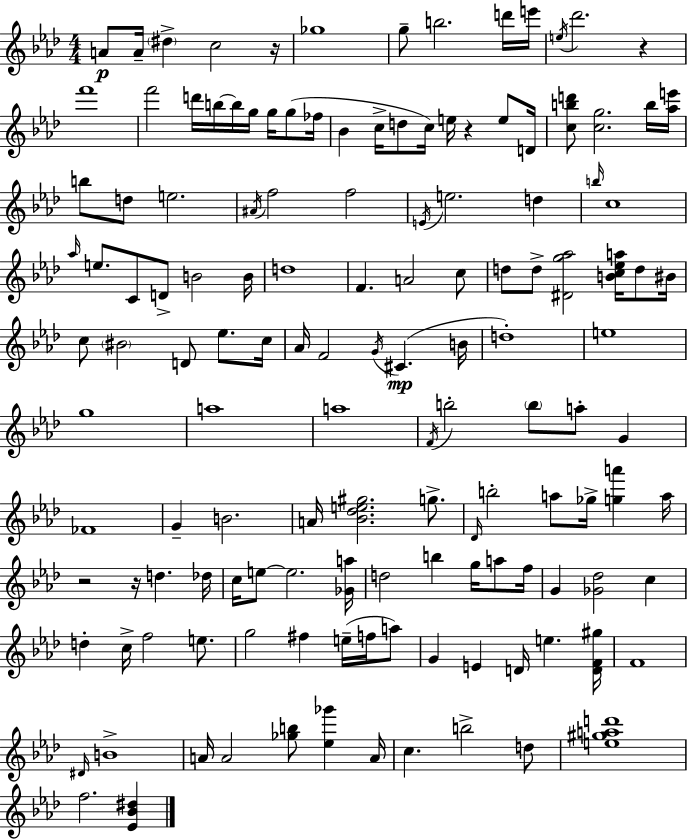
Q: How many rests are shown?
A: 5